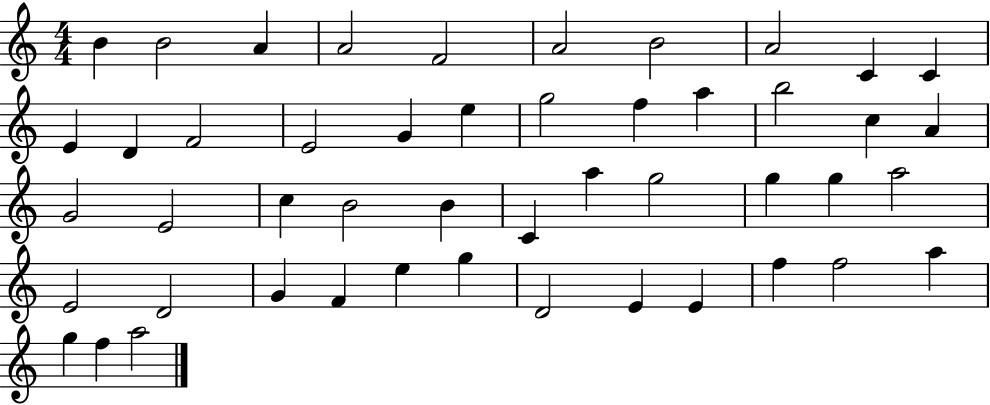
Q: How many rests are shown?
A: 0